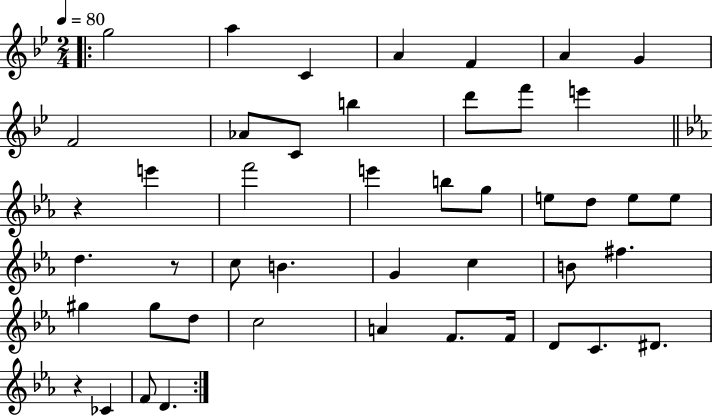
G5/h A5/q C4/q A4/q F4/q A4/q G4/q F4/h Ab4/e C4/e B5/q D6/e F6/e E6/q R/q E6/q F6/h E6/q B5/e G5/e E5/e D5/e E5/e E5/e D5/q. R/e C5/e B4/q. G4/q C5/q B4/e F#5/q. G#5/q G#5/e D5/e C5/h A4/q F4/e. F4/s D4/e C4/e. D#4/e. R/q Cb4/q F4/e D4/q.